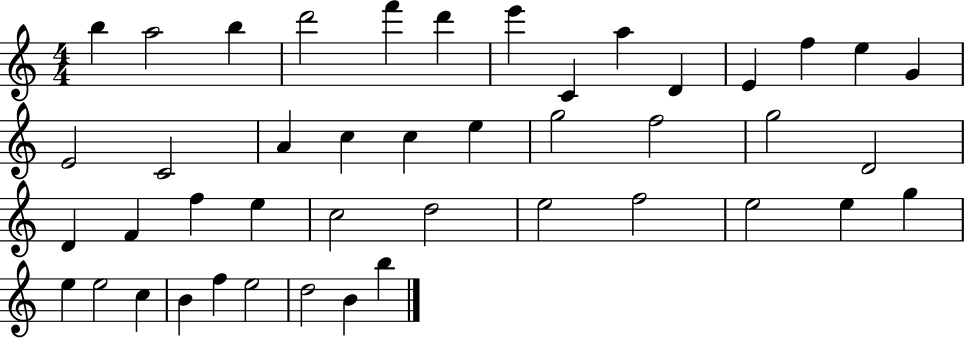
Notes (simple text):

B5/q A5/h B5/q D6/h F6/q D6/q E6/q C4/q A5/q D4/q E4/q F5/q E5/q G4/q E4/h C4/h A4/q C5/q C5/q E5/q G5/h F5/h G5/h D4/h D4/q F4/q F5/q E5/q C5/h D5/h E5/h F5/h E5/h E5/q G5/q E5/q E5/h C5/q B4/q F5/q E5/h D5/h B4/q B5/q